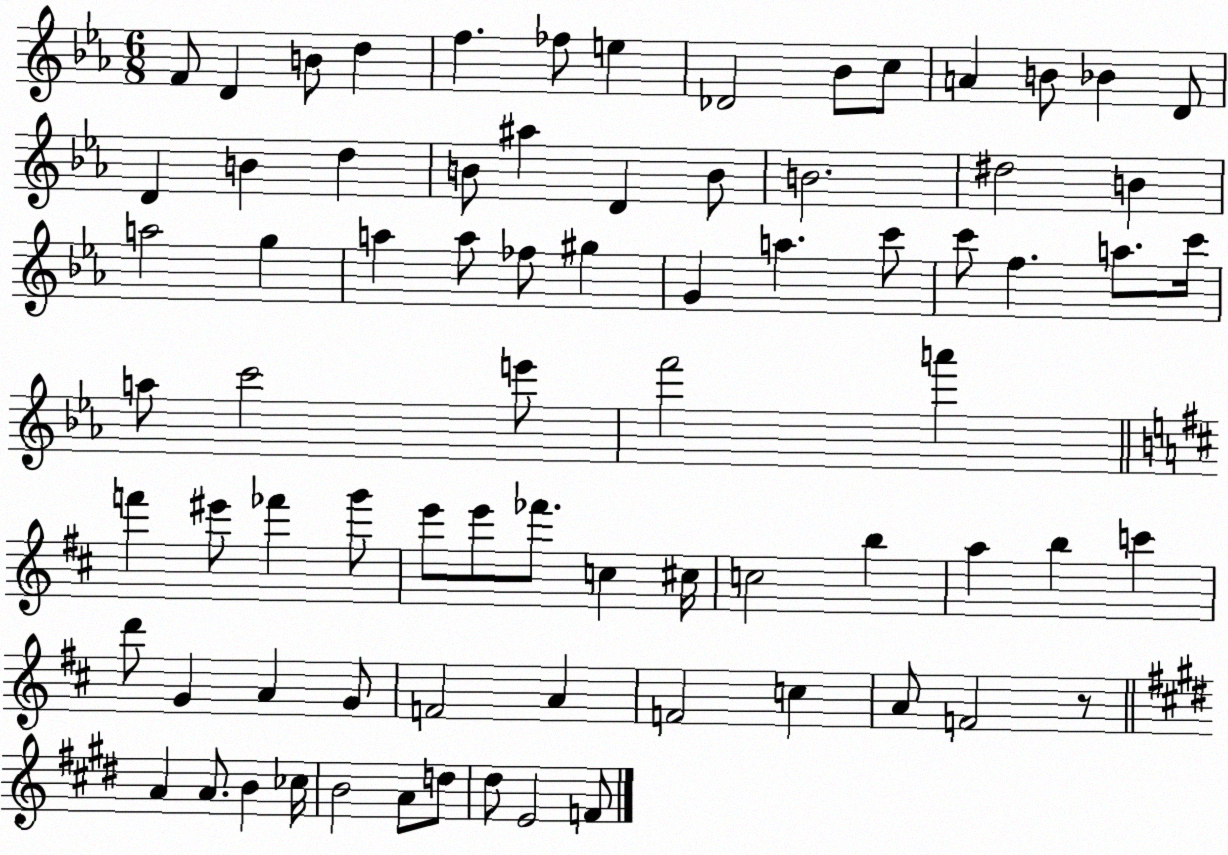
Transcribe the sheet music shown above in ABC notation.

X:1
T:
M:6/8
L:1/8
K:Eb
F D2 =B d2 | f3 _f =e2 | _D4 B c | =A2 =B _B2 D |
D2 =B2 d2 | =B ^a2 D2 =B | =B6 | ^d4 =B2 |
=a4 g2 | =a2 =a _f ^g2 | G2 =a3 c' | c' f3 =a3/2 c'/2 |
=a c'4 =e' | f'4 =a'2 ||
K:D
=f'2 ^e' _f'2 g' | e' e' _f'3/2 =c2 ^c/2 | =c4 b2 | a2 b2 =c'2 |
d' G2 A2 G | =F4 A2 | =F4 =c2 | A =F4 z ||
K:E
A2 A3/2 B2 _c/2 | B4 A =d | d E4 =F |]